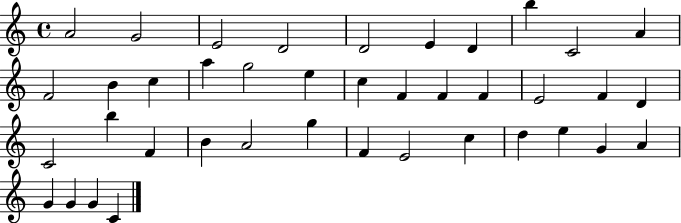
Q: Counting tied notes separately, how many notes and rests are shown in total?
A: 40